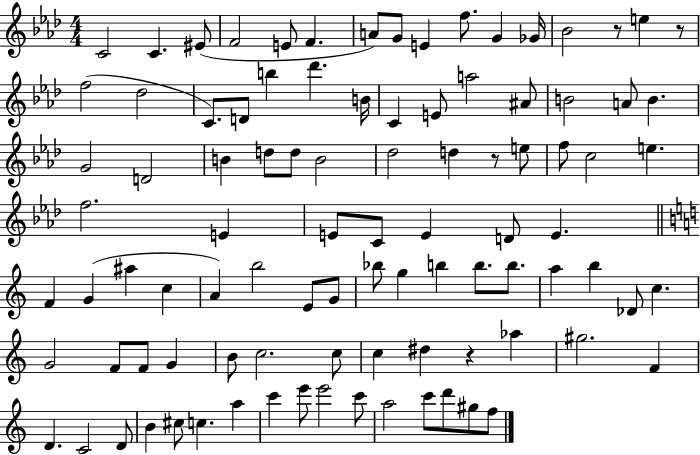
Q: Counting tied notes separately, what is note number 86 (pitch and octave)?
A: E6